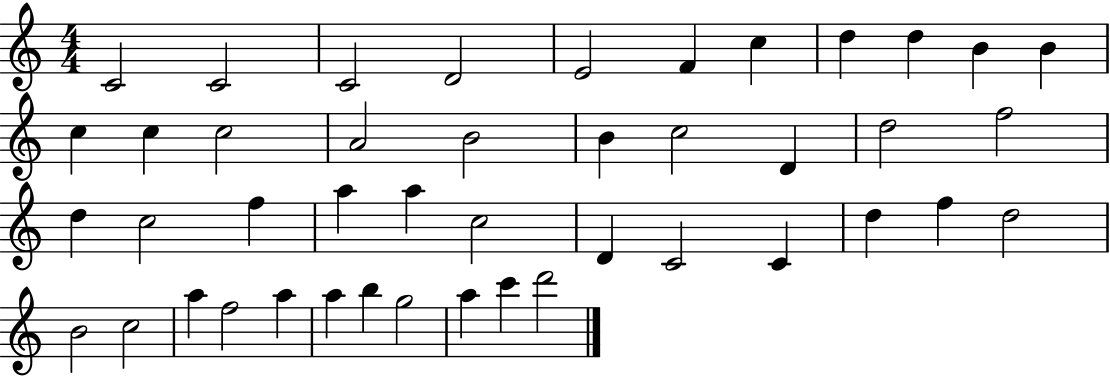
{
  \clef treble
  \numericTimeSignature
  \time 4/4
  \key c \major
  c'2 c'2 | c'2 d'2 | e'2 f'4 c''4 | d''4 d''4 b'4 b'4 | \break c''4 c''4 c''2 | a'2 b'2 | b'4 c''2 d'4 | d''2 f''2 | \break d''4 c''2 f''4 | a''4 a''4 c''2 | d'4 c'2 c'4 | d''4 f''4 d''2 | \break b'2 c''2 | a''4 f''2 a''4 | a''4 b''4 g''2 | a''4 c'''4 d'''2 | \break \bar "|."
}